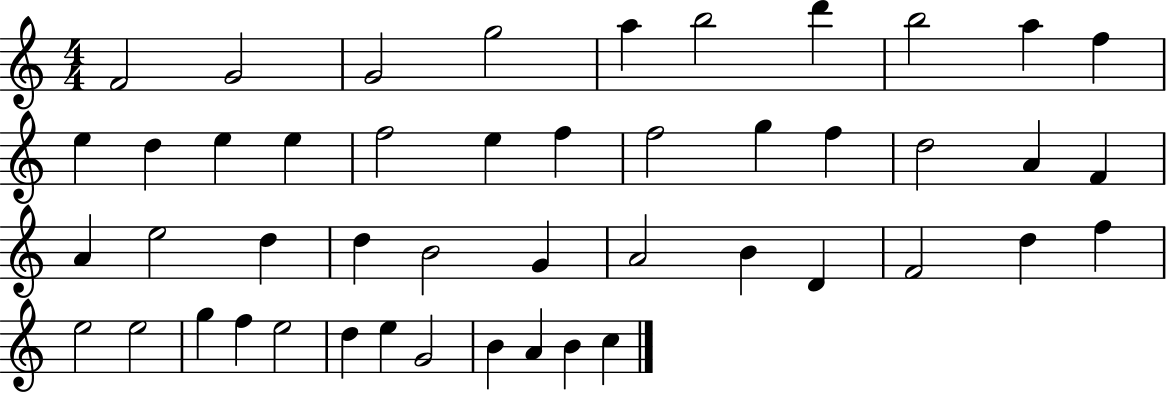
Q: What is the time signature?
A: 4/4